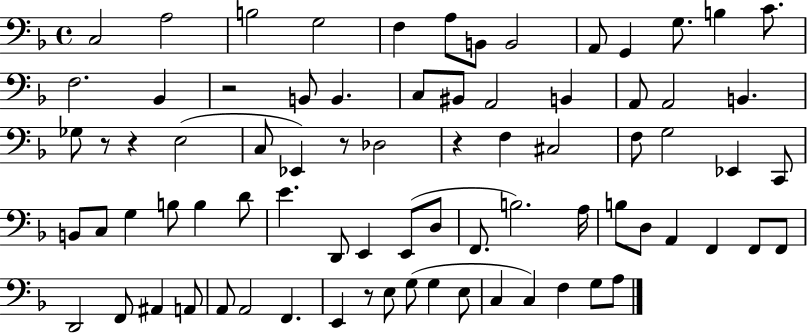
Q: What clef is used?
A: bass